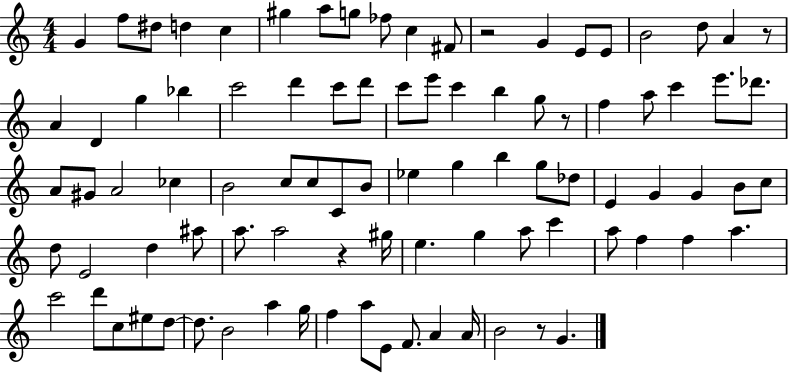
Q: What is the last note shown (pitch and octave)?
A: G4